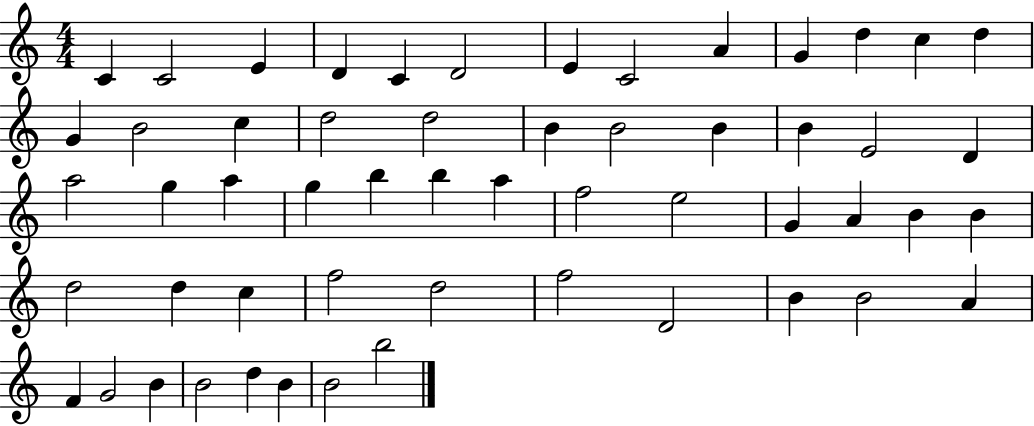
{
  \clef treble
  \numericTimeSignature
  \time 4/4
  \key c \major
  c'4 c'2 e'4 | d'4 c'4 d'2 | e'4 c'2 a'4 | g'4 d''4 c''4 d''4 | \break g'4 b'2 c''4 | d''2 d''2 | b'4 b'2 b'4 | b'4 e'2 d'4 | \break a''2 g''4 a''4 | g''4 b''4 b''4 a''4 | f''2 e''2 | g'4 a'4 b'4 b'4 | \break d''2 d''4 c''4 | f''2 d''2 | f''2 d'2 | b'4 b'2 a'4 | \break f'4 g'2 b'4 | b'2 d''4 b'4 | b'2 b''2 | \bar "|."
}